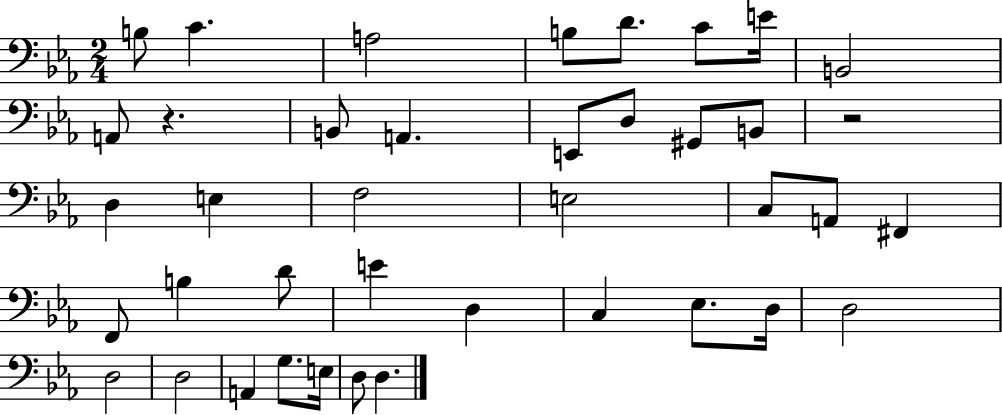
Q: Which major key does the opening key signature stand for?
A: Eb major